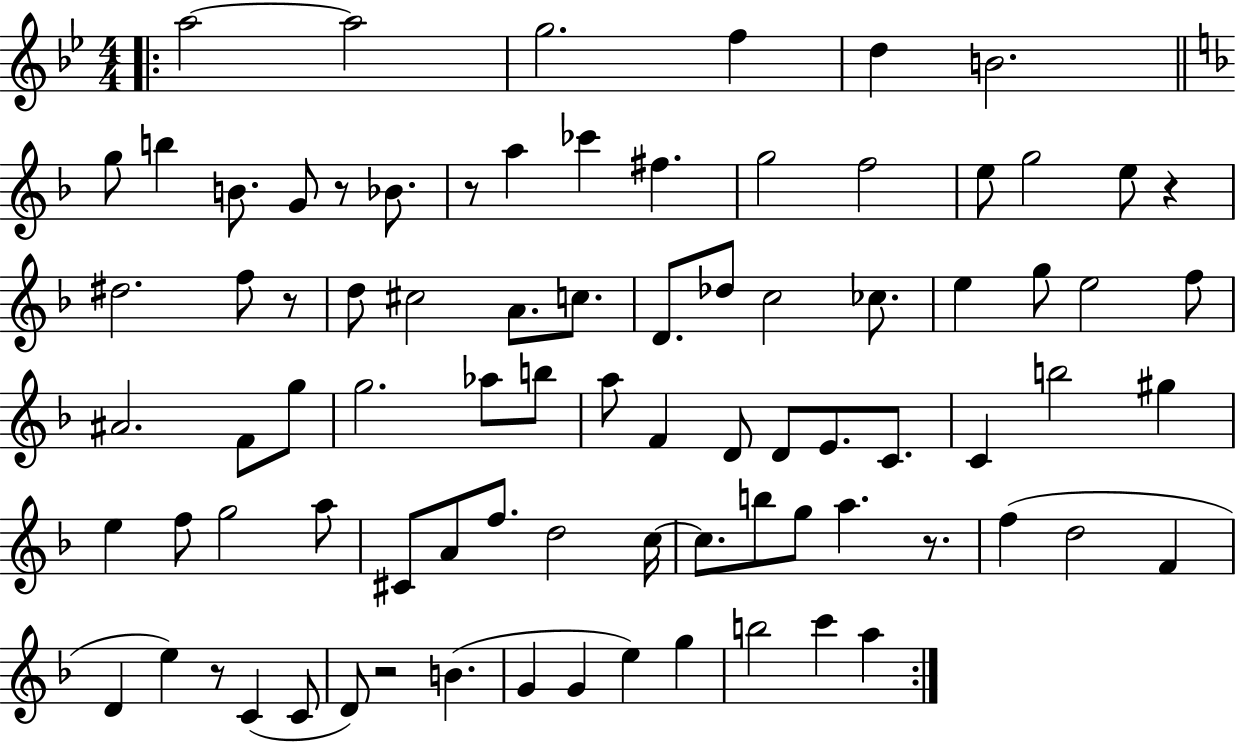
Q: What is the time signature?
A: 4/4